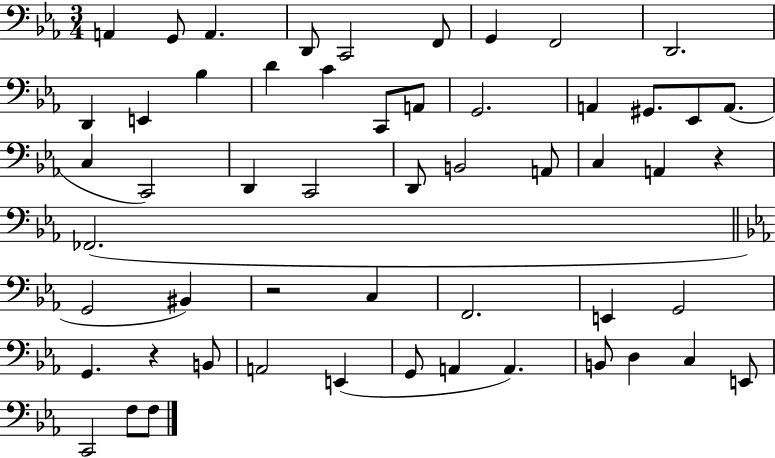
A2/q G2/e A2/q. D2/e C2/h F2/e G2/q F2/h D2/h. D2/q E2/q Bb3/q D4/q C4/q C2/e A2/e G2/h. A2/q G#2/e. Eb2/e A2/e. C3/q C2/h D2/q C2/h D2/e B2/h A2/e C3/q A2/q R/q Fb2/h. G2/h B#2/q R/h C3/q F2/h. E2/q G2/h G2/q. R/q B2/e A2/h E2/q G2/e A2/q A2/q. B2/e D3/q C3/q E2/e C2/h F3/e F3/e